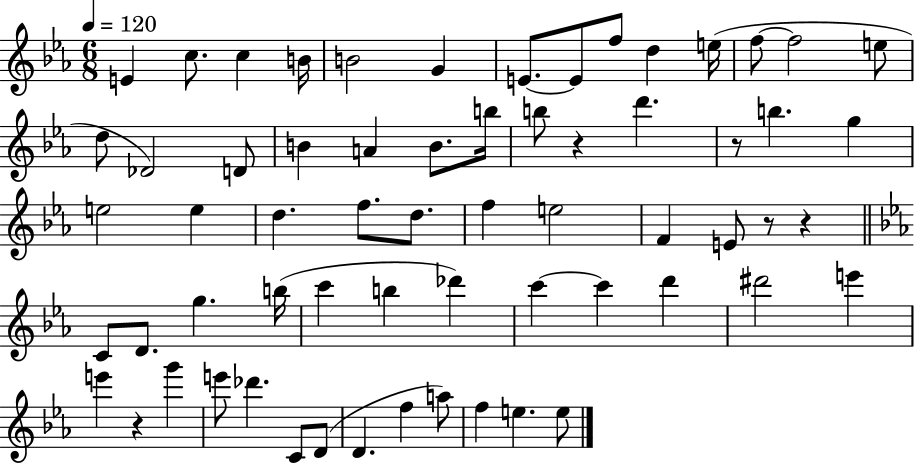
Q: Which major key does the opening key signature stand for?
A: Eb major